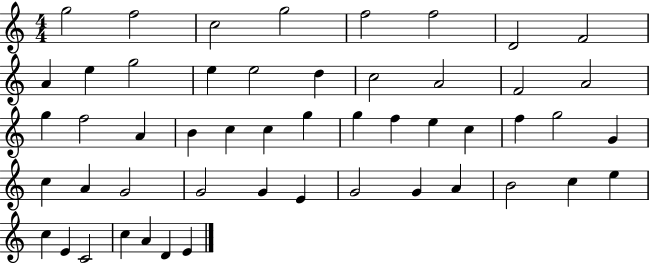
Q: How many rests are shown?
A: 0